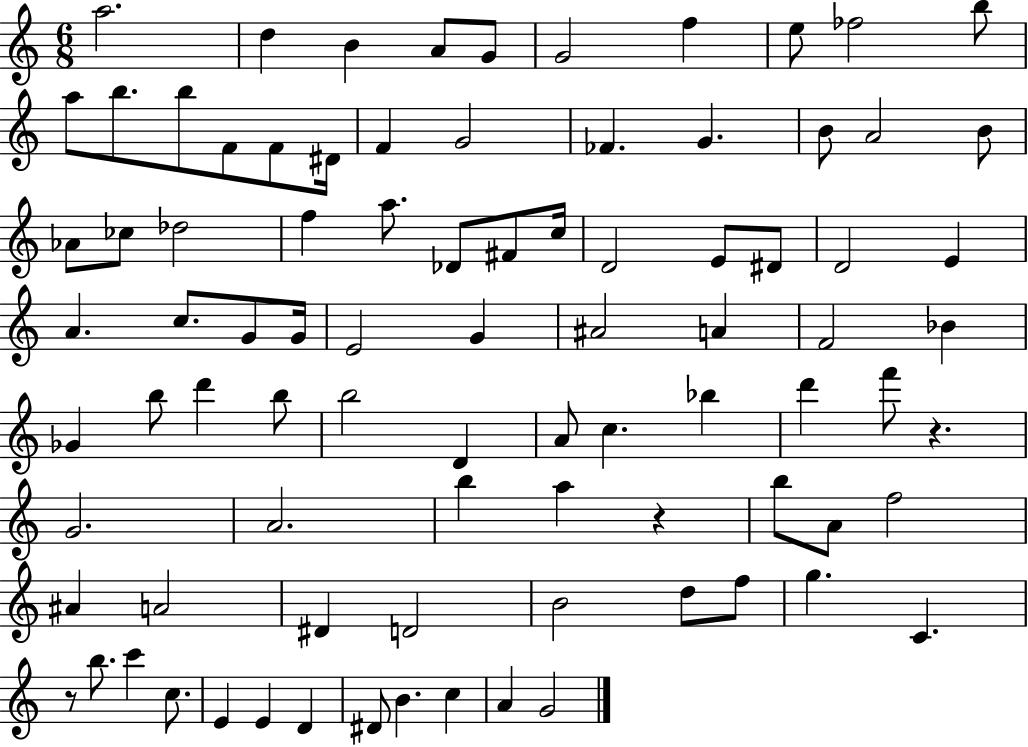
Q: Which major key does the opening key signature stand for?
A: C major